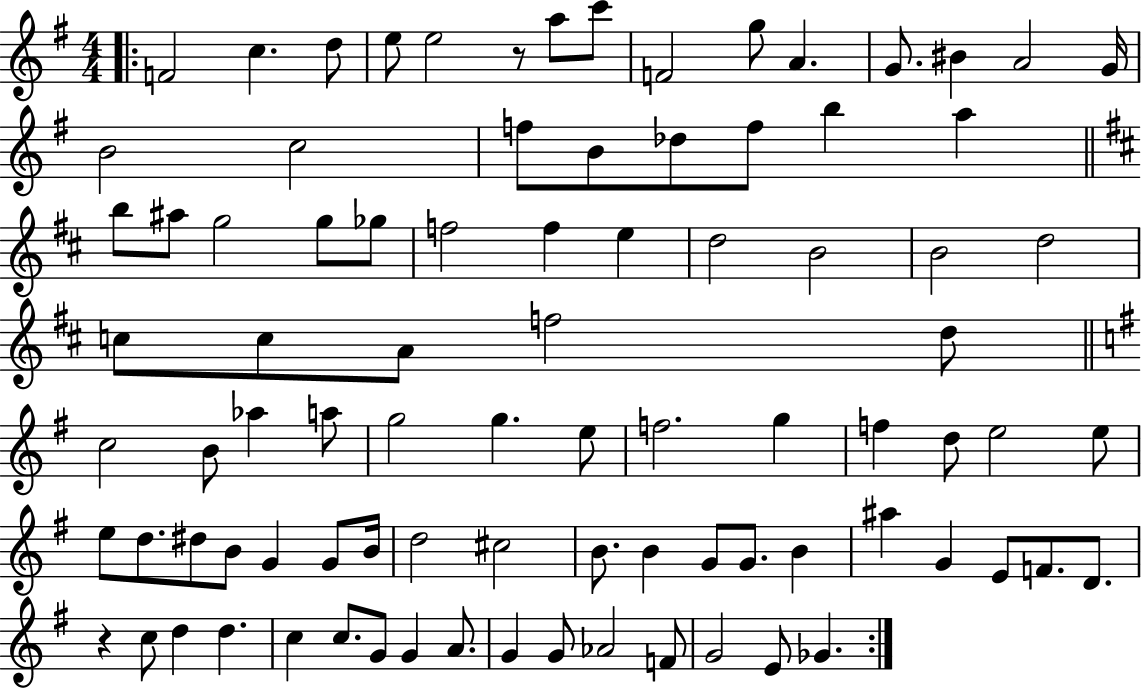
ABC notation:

X:1
T:
M:4/4
L:1/8
K:G
|: =F4 c3 d | e e4 z a c' | =F4 g A3 | G3/2 ^B2 A4 G/2 |
B4 c4 | =f B _d =f b2 a2 ||
K:D
b ^a g4 g _g | =f4 =f2 e2 | d4 B4 | B4 d4 |
=c =c A =f4 d ||
K:G
c4 B _a2 =a | g4 g3 e | =f6 g2 | =f2 d e4 e |
e d3/2 ^d B G2 G B/2 | d4 ^c4 | B3/2 B2 G G3/2 B2 | ^a2 G2 E =F3/2 D3/2 |
z2 c d2 d3 | c2 c3/2 G G2 A3/2 | G2 G _A4 =F | G4 E _G3 :|